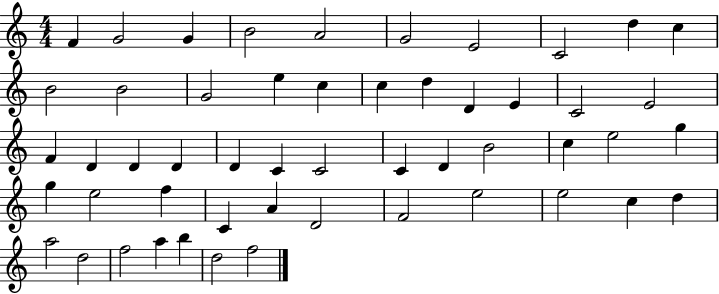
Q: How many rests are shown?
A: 0